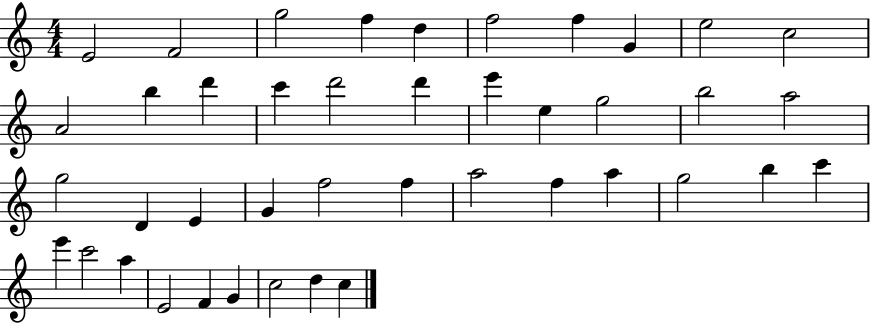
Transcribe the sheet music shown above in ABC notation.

X:1
T:
M:4/4
L:1/8
K:C
E4 F4 | g4 f2 d2 | f4 f2 G2 | e4 c4 |
A4 b2 d'2 | c'2 d'4 d'2 | e'2 e2 g4 | b4 a4 |
g4 D2 E2 | G2 f4 f2 | a4 f2 a2 | g4 b2 c'2 |
e'2 c'4 a2 | E4 F2 G2 | c4 d2 c2 |]